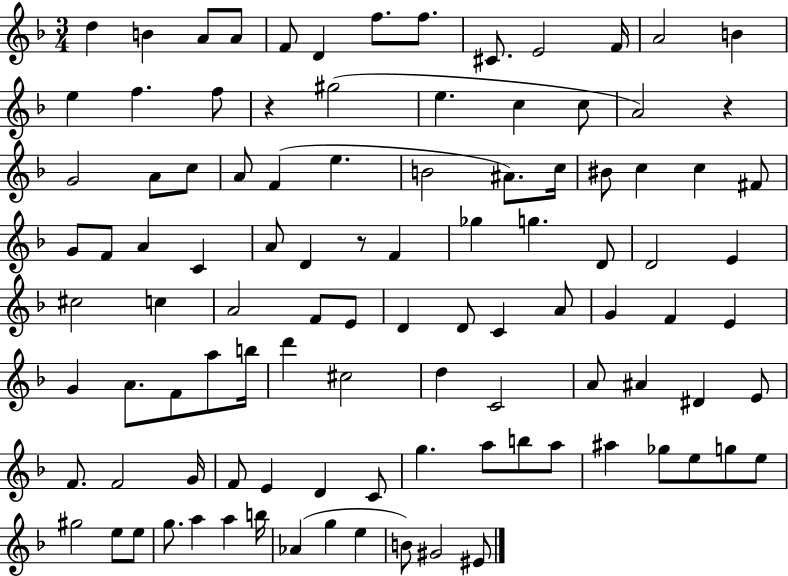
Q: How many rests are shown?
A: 3